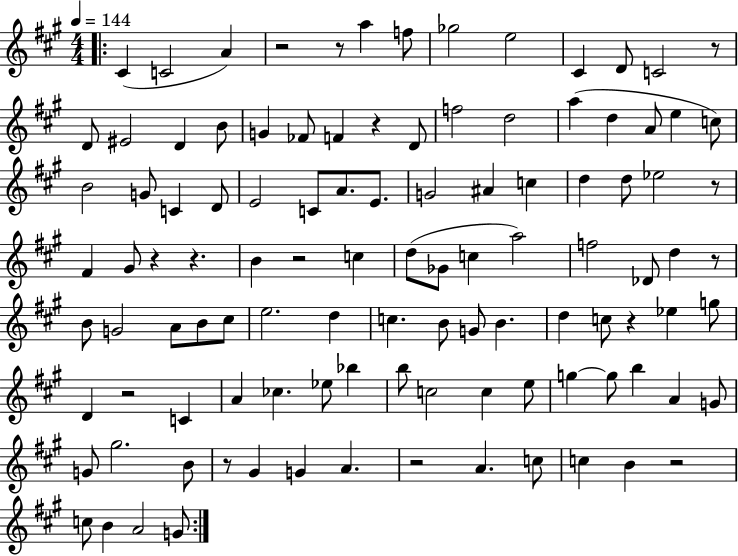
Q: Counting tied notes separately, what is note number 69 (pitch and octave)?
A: Cb5